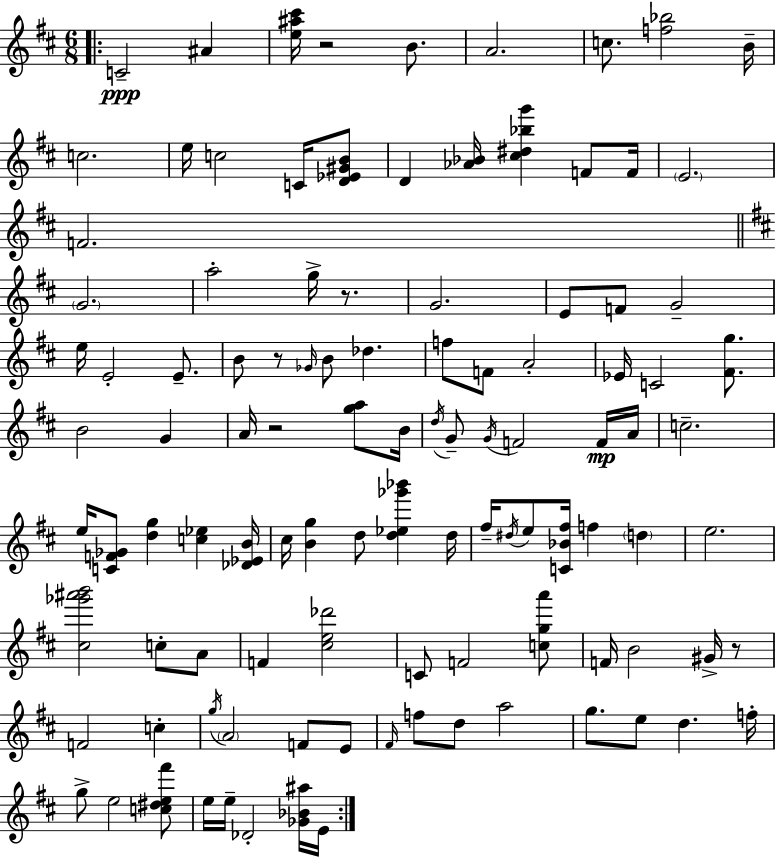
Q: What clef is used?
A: treble